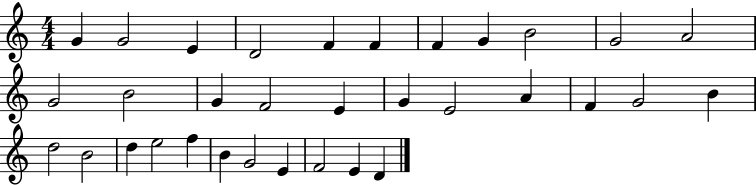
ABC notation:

X:1
T:
M:4/4
L:1/8
K:C
G2 G4 E2 | D4 F2 F2 | F2 G2 B4 | G4 A4 |
G4 B4 | G2 F4 E2 | G2 E4 A2 | F2 G4 B2 |
d4 B4 | d2 e4 f2 | B2 G4 E2 | F4 E2 D2 |]